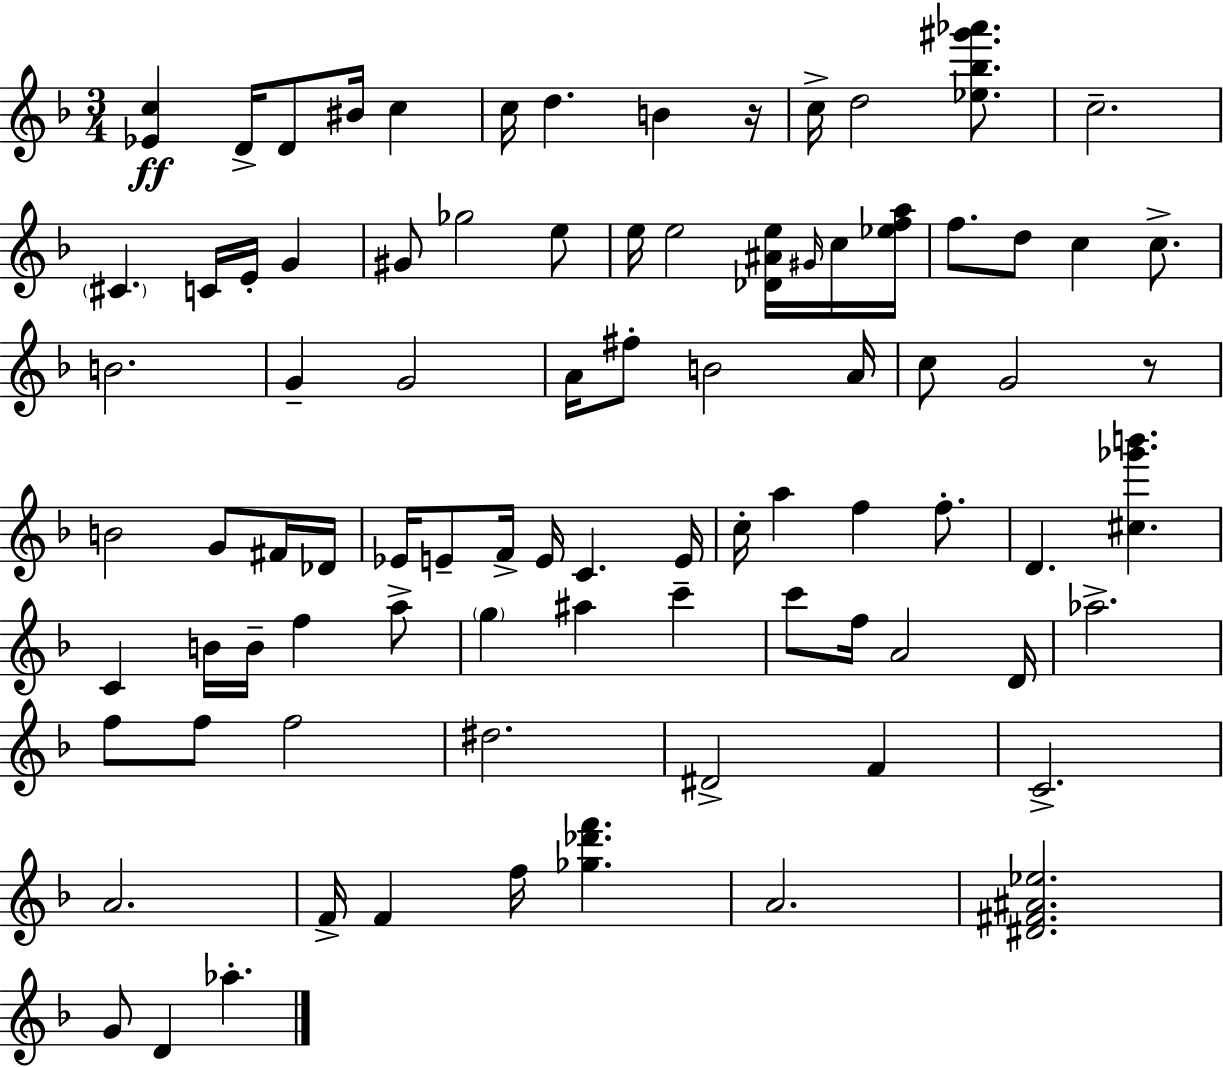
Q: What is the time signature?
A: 3/4